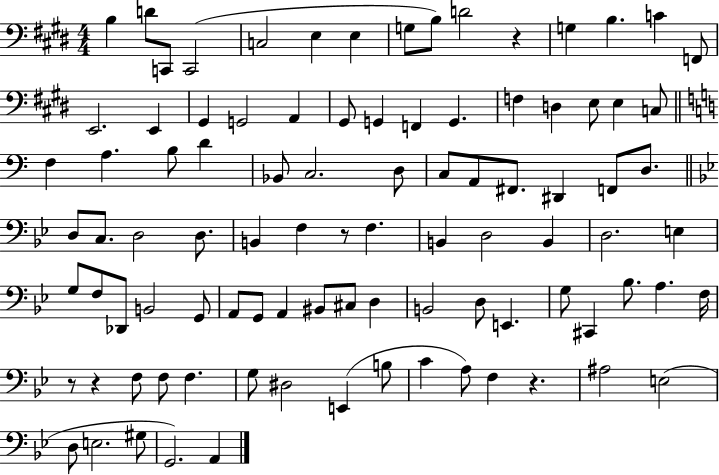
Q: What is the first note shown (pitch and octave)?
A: B3